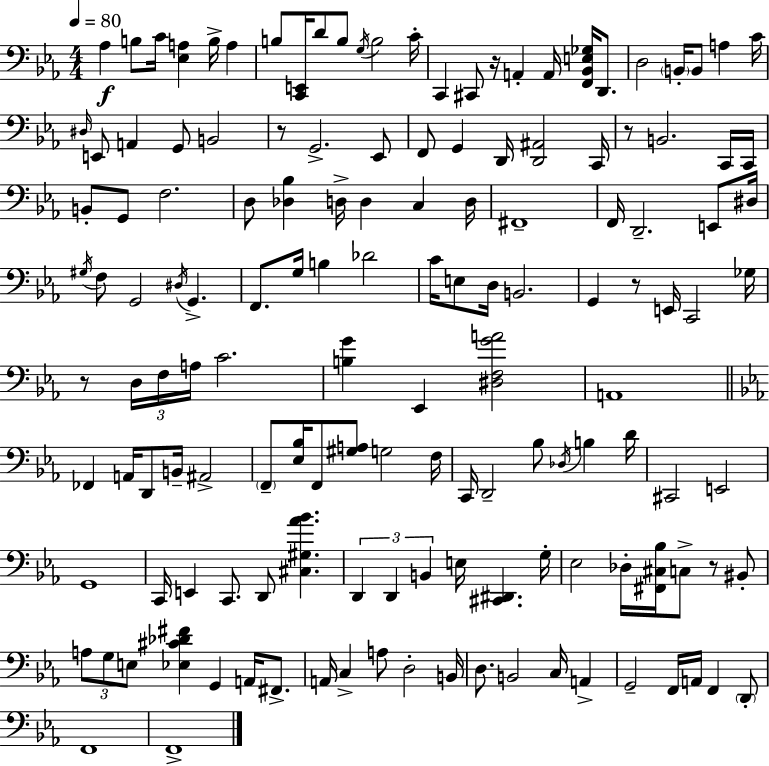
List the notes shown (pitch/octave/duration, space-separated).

Ab3/q B3/e C4/s [Eb3,A3]/q B3/s A3/q B3/e [C2,E2]/s D4/e B3/e {G3/s} B3/h C4/s C2/q C#2/e R/s A2/q A2/s [F2,Bb2,E3,Gb3]/s D2/e. D3/h B2/s B2/e A3/q C4/s {D#3/s} E2/e A2/q G2/e B2/h R/e G2/h. Eb2/e F2/e G2/q D2/s [D2,A#2]/h C2/s R/e B2/h. C2/s C2/s B2/e G2/e F3/h. D3/e [Db3,Bb3]/q D3/s D3/q C3/q D3/s F#2/w F2/s D2/h. E2/e D#3/s {G#3/s} F3/e G2/h {D#3/s} G2/q. F2/e. G3/s B3/q Db4/h C4/s E3/e D3/s B2/h. G2/q R/e E2/s C2/h Gb3/s R/e 3(D3/s F3/s A3/s) C4/h. [B3,G4]/q Eb2/q [D#3,F3,G4,A4]/h A2/w Fb2/q A2/s D2/e B2/s A#2/h F2/e [Eb3,Bb3]/s F2/e [G#3,A3]/e G3/h F3/s C2/s D2/h Bb3/e {Db3/s} B3/q D4/s C#2/h E2/h G2/w C2/s E2/q C2/e. D2/e [C#3,G#3,Ab4,Bb4]/q. 3(D2/q D2/q B2/q) E3/s [C#2,D#2]/q. G3/s Eb3/h Db3/s [F#2,C#3,Bb3]/s C3/e R/e B#2/e 3(A3/e G3/e E3/e) [Eb3,C#4,Db4,F#4]/q G2/q A2/s F#2/e. A2/s C3/q A3/e D3/h B2/s D3/e. B2/h C3/s A2/q G2/h F2/s A2/s F2/q D2/e F2/w F2/w